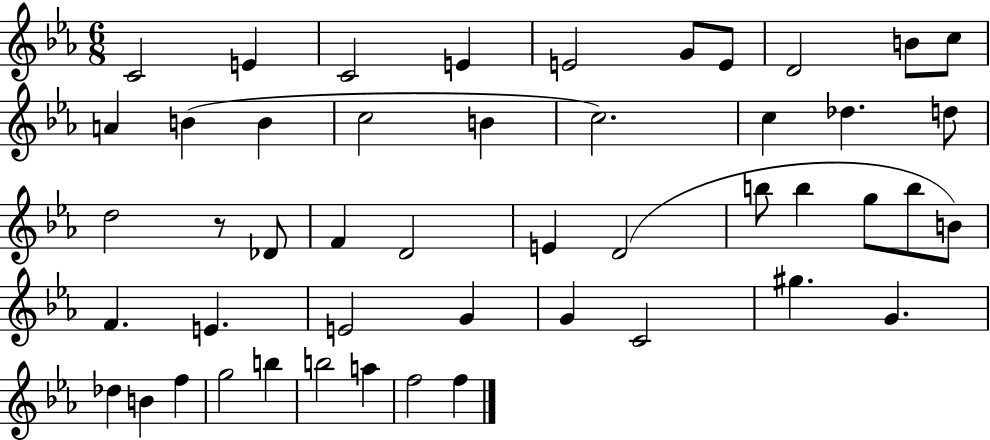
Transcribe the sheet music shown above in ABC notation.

X:1
T:
M:6/8
L:1/8
K:Eb
C4 =E2 | C4 =E2 | =E4 G =E | D4 =B c |
=A2 (=B2 =B2 | c4 =B2 | c6) | c2 _d3 =d |
d4 z _D | F2 D4 | =E2 (D4 | =b =b2 g =b =B) |
F3 =E3 | =E4 G2 | G2 C4 | ^g3 =G3 |
_d2 =B2 f2 | g4 =b2 | =b4 =a2 | f4 f2 |]